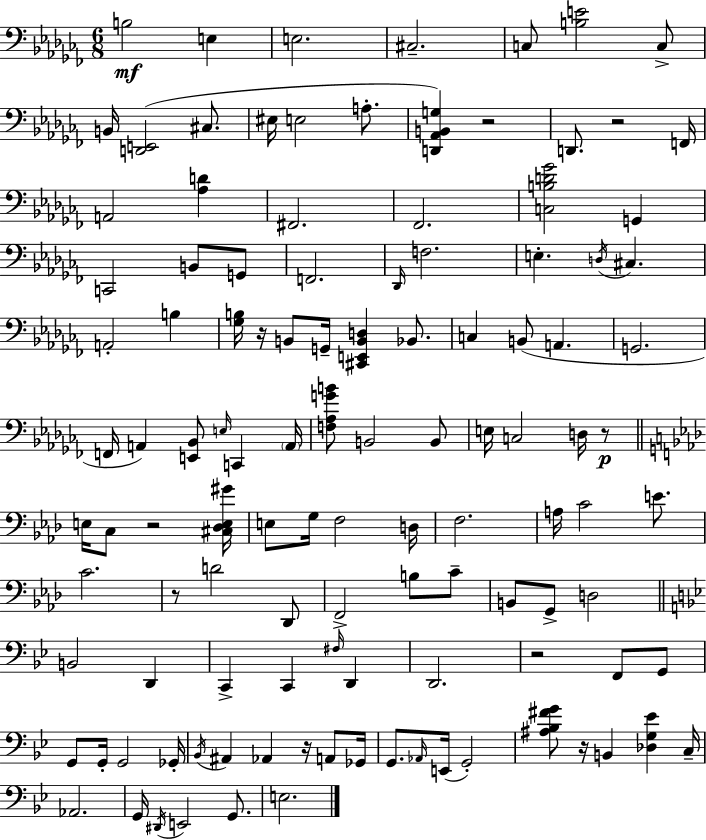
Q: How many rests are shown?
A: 9